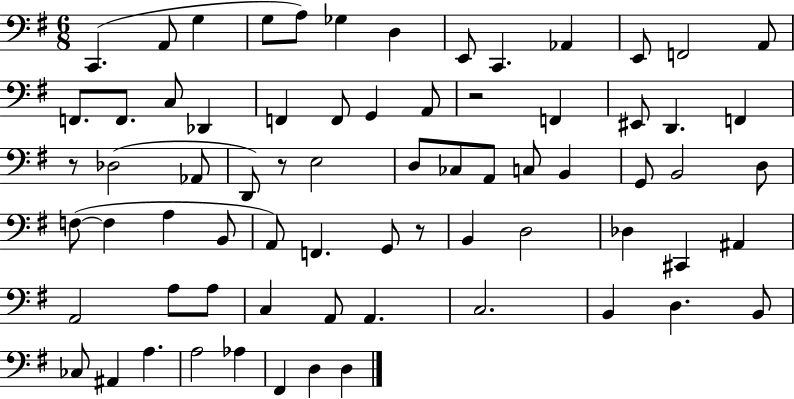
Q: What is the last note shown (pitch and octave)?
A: D3